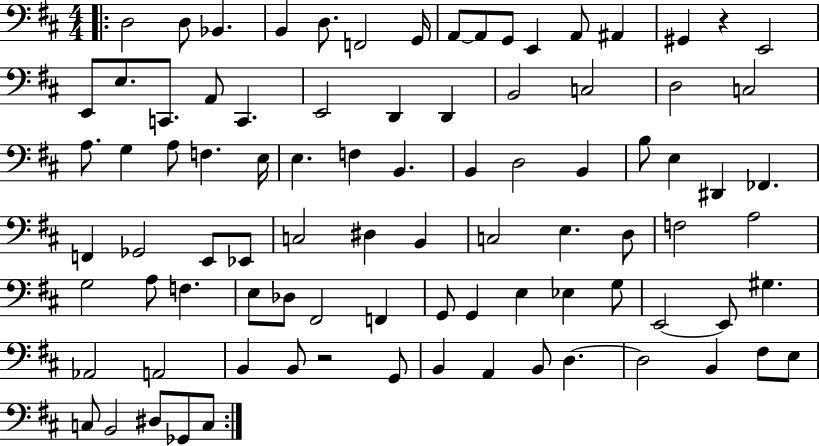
D3/h D3/e Bb2/q. B2/q D3/e. F2/h G2/s A2/e A2/e G2/e E2/q A2/e A#2/q G#2/q R/q E2/h E2/e E3/e. C2/e. A2/e C2/q. E2/h D2/q D2/q B2/h C3/h D3/h C3/h A3/e. G3/q A3/e F3/q. E3/s E3/q. F3/q B2/q. B2/q D3/h B2/q B3/e E3/q D#2/q Fb2/q. F2/q Gb2/h E2/e Eb2/e C3/h D#3/q B2/q C3/h E3/q. D3/e F3/h A3/h G3/h A3/e F3/q. E3/e Db3/e F#2/h F2/q G2/e G2/q E3/q Eb3/q G3/e E2/h E2/e G#3/q. Ab2/h A2/h B2/q B2/e R/h G2/e B2/q A2/q B2/e D3/q. D3/h B2/q F#3/e E3/e C3/e B2/h D#3/e Gb2/e C3/e